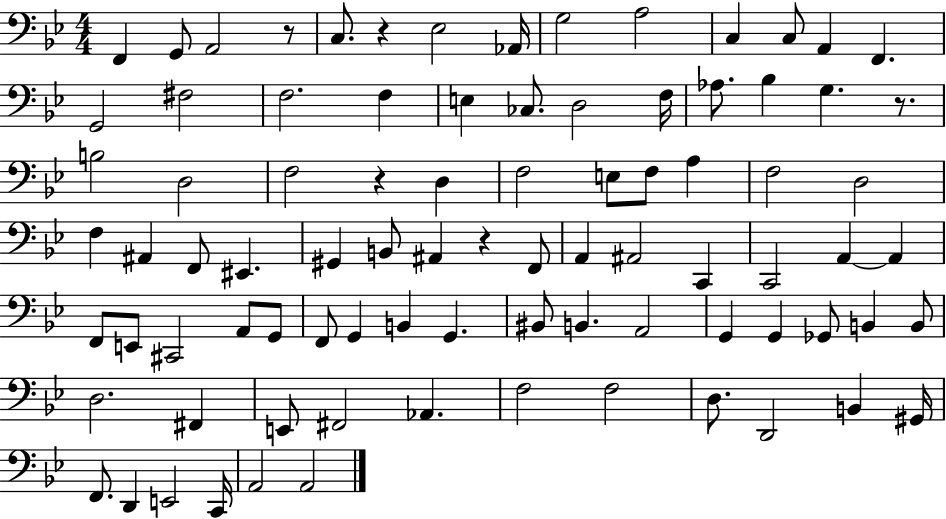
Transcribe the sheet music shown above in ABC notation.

X:1
T:
M:4/4
L:1/8
K:Bb clef=bass
F,,2 G,, A,,4 z | C,3/2 z2 E,4 _A,,/2 | G,4 A,4 | C,2 C, A,,2 F,,3 |
G,,4 ^F,4 | F,6 F,2 | =E,2 _C,3/2 D,4 F,/2 | _A,3/2 B,2 G,3 z3/2 |
=B,4 D,4 | F,4 z2 D,2 | F,4 =E, F, A,2 | F,4 D,4 |
F,2 ^A,,2 F,, ^E,,3 | ^G,,2 =B,, ^A,,2 z2 F,, | A,,2 ^A,,4 C,,2 | C,,4 A,,2- A,,2 |
F,, =E,, ^C,,4 A,, G,, | F,, G,,2 =B,,2 G,,3 | ^B,, =B,,3 A,,4 | G,,2 G,,2 _G,, =B,,2 =B,, |
D,6 ^F,,2 | =E,, ^F,,4 _A,,3 | F,4 F,4 | D,3/2 D,,4 =B,,2 ^G,,/2 |
F,,3/2 D,,2 =E,,4 C,,/2 | A,,4 A,,4 |]